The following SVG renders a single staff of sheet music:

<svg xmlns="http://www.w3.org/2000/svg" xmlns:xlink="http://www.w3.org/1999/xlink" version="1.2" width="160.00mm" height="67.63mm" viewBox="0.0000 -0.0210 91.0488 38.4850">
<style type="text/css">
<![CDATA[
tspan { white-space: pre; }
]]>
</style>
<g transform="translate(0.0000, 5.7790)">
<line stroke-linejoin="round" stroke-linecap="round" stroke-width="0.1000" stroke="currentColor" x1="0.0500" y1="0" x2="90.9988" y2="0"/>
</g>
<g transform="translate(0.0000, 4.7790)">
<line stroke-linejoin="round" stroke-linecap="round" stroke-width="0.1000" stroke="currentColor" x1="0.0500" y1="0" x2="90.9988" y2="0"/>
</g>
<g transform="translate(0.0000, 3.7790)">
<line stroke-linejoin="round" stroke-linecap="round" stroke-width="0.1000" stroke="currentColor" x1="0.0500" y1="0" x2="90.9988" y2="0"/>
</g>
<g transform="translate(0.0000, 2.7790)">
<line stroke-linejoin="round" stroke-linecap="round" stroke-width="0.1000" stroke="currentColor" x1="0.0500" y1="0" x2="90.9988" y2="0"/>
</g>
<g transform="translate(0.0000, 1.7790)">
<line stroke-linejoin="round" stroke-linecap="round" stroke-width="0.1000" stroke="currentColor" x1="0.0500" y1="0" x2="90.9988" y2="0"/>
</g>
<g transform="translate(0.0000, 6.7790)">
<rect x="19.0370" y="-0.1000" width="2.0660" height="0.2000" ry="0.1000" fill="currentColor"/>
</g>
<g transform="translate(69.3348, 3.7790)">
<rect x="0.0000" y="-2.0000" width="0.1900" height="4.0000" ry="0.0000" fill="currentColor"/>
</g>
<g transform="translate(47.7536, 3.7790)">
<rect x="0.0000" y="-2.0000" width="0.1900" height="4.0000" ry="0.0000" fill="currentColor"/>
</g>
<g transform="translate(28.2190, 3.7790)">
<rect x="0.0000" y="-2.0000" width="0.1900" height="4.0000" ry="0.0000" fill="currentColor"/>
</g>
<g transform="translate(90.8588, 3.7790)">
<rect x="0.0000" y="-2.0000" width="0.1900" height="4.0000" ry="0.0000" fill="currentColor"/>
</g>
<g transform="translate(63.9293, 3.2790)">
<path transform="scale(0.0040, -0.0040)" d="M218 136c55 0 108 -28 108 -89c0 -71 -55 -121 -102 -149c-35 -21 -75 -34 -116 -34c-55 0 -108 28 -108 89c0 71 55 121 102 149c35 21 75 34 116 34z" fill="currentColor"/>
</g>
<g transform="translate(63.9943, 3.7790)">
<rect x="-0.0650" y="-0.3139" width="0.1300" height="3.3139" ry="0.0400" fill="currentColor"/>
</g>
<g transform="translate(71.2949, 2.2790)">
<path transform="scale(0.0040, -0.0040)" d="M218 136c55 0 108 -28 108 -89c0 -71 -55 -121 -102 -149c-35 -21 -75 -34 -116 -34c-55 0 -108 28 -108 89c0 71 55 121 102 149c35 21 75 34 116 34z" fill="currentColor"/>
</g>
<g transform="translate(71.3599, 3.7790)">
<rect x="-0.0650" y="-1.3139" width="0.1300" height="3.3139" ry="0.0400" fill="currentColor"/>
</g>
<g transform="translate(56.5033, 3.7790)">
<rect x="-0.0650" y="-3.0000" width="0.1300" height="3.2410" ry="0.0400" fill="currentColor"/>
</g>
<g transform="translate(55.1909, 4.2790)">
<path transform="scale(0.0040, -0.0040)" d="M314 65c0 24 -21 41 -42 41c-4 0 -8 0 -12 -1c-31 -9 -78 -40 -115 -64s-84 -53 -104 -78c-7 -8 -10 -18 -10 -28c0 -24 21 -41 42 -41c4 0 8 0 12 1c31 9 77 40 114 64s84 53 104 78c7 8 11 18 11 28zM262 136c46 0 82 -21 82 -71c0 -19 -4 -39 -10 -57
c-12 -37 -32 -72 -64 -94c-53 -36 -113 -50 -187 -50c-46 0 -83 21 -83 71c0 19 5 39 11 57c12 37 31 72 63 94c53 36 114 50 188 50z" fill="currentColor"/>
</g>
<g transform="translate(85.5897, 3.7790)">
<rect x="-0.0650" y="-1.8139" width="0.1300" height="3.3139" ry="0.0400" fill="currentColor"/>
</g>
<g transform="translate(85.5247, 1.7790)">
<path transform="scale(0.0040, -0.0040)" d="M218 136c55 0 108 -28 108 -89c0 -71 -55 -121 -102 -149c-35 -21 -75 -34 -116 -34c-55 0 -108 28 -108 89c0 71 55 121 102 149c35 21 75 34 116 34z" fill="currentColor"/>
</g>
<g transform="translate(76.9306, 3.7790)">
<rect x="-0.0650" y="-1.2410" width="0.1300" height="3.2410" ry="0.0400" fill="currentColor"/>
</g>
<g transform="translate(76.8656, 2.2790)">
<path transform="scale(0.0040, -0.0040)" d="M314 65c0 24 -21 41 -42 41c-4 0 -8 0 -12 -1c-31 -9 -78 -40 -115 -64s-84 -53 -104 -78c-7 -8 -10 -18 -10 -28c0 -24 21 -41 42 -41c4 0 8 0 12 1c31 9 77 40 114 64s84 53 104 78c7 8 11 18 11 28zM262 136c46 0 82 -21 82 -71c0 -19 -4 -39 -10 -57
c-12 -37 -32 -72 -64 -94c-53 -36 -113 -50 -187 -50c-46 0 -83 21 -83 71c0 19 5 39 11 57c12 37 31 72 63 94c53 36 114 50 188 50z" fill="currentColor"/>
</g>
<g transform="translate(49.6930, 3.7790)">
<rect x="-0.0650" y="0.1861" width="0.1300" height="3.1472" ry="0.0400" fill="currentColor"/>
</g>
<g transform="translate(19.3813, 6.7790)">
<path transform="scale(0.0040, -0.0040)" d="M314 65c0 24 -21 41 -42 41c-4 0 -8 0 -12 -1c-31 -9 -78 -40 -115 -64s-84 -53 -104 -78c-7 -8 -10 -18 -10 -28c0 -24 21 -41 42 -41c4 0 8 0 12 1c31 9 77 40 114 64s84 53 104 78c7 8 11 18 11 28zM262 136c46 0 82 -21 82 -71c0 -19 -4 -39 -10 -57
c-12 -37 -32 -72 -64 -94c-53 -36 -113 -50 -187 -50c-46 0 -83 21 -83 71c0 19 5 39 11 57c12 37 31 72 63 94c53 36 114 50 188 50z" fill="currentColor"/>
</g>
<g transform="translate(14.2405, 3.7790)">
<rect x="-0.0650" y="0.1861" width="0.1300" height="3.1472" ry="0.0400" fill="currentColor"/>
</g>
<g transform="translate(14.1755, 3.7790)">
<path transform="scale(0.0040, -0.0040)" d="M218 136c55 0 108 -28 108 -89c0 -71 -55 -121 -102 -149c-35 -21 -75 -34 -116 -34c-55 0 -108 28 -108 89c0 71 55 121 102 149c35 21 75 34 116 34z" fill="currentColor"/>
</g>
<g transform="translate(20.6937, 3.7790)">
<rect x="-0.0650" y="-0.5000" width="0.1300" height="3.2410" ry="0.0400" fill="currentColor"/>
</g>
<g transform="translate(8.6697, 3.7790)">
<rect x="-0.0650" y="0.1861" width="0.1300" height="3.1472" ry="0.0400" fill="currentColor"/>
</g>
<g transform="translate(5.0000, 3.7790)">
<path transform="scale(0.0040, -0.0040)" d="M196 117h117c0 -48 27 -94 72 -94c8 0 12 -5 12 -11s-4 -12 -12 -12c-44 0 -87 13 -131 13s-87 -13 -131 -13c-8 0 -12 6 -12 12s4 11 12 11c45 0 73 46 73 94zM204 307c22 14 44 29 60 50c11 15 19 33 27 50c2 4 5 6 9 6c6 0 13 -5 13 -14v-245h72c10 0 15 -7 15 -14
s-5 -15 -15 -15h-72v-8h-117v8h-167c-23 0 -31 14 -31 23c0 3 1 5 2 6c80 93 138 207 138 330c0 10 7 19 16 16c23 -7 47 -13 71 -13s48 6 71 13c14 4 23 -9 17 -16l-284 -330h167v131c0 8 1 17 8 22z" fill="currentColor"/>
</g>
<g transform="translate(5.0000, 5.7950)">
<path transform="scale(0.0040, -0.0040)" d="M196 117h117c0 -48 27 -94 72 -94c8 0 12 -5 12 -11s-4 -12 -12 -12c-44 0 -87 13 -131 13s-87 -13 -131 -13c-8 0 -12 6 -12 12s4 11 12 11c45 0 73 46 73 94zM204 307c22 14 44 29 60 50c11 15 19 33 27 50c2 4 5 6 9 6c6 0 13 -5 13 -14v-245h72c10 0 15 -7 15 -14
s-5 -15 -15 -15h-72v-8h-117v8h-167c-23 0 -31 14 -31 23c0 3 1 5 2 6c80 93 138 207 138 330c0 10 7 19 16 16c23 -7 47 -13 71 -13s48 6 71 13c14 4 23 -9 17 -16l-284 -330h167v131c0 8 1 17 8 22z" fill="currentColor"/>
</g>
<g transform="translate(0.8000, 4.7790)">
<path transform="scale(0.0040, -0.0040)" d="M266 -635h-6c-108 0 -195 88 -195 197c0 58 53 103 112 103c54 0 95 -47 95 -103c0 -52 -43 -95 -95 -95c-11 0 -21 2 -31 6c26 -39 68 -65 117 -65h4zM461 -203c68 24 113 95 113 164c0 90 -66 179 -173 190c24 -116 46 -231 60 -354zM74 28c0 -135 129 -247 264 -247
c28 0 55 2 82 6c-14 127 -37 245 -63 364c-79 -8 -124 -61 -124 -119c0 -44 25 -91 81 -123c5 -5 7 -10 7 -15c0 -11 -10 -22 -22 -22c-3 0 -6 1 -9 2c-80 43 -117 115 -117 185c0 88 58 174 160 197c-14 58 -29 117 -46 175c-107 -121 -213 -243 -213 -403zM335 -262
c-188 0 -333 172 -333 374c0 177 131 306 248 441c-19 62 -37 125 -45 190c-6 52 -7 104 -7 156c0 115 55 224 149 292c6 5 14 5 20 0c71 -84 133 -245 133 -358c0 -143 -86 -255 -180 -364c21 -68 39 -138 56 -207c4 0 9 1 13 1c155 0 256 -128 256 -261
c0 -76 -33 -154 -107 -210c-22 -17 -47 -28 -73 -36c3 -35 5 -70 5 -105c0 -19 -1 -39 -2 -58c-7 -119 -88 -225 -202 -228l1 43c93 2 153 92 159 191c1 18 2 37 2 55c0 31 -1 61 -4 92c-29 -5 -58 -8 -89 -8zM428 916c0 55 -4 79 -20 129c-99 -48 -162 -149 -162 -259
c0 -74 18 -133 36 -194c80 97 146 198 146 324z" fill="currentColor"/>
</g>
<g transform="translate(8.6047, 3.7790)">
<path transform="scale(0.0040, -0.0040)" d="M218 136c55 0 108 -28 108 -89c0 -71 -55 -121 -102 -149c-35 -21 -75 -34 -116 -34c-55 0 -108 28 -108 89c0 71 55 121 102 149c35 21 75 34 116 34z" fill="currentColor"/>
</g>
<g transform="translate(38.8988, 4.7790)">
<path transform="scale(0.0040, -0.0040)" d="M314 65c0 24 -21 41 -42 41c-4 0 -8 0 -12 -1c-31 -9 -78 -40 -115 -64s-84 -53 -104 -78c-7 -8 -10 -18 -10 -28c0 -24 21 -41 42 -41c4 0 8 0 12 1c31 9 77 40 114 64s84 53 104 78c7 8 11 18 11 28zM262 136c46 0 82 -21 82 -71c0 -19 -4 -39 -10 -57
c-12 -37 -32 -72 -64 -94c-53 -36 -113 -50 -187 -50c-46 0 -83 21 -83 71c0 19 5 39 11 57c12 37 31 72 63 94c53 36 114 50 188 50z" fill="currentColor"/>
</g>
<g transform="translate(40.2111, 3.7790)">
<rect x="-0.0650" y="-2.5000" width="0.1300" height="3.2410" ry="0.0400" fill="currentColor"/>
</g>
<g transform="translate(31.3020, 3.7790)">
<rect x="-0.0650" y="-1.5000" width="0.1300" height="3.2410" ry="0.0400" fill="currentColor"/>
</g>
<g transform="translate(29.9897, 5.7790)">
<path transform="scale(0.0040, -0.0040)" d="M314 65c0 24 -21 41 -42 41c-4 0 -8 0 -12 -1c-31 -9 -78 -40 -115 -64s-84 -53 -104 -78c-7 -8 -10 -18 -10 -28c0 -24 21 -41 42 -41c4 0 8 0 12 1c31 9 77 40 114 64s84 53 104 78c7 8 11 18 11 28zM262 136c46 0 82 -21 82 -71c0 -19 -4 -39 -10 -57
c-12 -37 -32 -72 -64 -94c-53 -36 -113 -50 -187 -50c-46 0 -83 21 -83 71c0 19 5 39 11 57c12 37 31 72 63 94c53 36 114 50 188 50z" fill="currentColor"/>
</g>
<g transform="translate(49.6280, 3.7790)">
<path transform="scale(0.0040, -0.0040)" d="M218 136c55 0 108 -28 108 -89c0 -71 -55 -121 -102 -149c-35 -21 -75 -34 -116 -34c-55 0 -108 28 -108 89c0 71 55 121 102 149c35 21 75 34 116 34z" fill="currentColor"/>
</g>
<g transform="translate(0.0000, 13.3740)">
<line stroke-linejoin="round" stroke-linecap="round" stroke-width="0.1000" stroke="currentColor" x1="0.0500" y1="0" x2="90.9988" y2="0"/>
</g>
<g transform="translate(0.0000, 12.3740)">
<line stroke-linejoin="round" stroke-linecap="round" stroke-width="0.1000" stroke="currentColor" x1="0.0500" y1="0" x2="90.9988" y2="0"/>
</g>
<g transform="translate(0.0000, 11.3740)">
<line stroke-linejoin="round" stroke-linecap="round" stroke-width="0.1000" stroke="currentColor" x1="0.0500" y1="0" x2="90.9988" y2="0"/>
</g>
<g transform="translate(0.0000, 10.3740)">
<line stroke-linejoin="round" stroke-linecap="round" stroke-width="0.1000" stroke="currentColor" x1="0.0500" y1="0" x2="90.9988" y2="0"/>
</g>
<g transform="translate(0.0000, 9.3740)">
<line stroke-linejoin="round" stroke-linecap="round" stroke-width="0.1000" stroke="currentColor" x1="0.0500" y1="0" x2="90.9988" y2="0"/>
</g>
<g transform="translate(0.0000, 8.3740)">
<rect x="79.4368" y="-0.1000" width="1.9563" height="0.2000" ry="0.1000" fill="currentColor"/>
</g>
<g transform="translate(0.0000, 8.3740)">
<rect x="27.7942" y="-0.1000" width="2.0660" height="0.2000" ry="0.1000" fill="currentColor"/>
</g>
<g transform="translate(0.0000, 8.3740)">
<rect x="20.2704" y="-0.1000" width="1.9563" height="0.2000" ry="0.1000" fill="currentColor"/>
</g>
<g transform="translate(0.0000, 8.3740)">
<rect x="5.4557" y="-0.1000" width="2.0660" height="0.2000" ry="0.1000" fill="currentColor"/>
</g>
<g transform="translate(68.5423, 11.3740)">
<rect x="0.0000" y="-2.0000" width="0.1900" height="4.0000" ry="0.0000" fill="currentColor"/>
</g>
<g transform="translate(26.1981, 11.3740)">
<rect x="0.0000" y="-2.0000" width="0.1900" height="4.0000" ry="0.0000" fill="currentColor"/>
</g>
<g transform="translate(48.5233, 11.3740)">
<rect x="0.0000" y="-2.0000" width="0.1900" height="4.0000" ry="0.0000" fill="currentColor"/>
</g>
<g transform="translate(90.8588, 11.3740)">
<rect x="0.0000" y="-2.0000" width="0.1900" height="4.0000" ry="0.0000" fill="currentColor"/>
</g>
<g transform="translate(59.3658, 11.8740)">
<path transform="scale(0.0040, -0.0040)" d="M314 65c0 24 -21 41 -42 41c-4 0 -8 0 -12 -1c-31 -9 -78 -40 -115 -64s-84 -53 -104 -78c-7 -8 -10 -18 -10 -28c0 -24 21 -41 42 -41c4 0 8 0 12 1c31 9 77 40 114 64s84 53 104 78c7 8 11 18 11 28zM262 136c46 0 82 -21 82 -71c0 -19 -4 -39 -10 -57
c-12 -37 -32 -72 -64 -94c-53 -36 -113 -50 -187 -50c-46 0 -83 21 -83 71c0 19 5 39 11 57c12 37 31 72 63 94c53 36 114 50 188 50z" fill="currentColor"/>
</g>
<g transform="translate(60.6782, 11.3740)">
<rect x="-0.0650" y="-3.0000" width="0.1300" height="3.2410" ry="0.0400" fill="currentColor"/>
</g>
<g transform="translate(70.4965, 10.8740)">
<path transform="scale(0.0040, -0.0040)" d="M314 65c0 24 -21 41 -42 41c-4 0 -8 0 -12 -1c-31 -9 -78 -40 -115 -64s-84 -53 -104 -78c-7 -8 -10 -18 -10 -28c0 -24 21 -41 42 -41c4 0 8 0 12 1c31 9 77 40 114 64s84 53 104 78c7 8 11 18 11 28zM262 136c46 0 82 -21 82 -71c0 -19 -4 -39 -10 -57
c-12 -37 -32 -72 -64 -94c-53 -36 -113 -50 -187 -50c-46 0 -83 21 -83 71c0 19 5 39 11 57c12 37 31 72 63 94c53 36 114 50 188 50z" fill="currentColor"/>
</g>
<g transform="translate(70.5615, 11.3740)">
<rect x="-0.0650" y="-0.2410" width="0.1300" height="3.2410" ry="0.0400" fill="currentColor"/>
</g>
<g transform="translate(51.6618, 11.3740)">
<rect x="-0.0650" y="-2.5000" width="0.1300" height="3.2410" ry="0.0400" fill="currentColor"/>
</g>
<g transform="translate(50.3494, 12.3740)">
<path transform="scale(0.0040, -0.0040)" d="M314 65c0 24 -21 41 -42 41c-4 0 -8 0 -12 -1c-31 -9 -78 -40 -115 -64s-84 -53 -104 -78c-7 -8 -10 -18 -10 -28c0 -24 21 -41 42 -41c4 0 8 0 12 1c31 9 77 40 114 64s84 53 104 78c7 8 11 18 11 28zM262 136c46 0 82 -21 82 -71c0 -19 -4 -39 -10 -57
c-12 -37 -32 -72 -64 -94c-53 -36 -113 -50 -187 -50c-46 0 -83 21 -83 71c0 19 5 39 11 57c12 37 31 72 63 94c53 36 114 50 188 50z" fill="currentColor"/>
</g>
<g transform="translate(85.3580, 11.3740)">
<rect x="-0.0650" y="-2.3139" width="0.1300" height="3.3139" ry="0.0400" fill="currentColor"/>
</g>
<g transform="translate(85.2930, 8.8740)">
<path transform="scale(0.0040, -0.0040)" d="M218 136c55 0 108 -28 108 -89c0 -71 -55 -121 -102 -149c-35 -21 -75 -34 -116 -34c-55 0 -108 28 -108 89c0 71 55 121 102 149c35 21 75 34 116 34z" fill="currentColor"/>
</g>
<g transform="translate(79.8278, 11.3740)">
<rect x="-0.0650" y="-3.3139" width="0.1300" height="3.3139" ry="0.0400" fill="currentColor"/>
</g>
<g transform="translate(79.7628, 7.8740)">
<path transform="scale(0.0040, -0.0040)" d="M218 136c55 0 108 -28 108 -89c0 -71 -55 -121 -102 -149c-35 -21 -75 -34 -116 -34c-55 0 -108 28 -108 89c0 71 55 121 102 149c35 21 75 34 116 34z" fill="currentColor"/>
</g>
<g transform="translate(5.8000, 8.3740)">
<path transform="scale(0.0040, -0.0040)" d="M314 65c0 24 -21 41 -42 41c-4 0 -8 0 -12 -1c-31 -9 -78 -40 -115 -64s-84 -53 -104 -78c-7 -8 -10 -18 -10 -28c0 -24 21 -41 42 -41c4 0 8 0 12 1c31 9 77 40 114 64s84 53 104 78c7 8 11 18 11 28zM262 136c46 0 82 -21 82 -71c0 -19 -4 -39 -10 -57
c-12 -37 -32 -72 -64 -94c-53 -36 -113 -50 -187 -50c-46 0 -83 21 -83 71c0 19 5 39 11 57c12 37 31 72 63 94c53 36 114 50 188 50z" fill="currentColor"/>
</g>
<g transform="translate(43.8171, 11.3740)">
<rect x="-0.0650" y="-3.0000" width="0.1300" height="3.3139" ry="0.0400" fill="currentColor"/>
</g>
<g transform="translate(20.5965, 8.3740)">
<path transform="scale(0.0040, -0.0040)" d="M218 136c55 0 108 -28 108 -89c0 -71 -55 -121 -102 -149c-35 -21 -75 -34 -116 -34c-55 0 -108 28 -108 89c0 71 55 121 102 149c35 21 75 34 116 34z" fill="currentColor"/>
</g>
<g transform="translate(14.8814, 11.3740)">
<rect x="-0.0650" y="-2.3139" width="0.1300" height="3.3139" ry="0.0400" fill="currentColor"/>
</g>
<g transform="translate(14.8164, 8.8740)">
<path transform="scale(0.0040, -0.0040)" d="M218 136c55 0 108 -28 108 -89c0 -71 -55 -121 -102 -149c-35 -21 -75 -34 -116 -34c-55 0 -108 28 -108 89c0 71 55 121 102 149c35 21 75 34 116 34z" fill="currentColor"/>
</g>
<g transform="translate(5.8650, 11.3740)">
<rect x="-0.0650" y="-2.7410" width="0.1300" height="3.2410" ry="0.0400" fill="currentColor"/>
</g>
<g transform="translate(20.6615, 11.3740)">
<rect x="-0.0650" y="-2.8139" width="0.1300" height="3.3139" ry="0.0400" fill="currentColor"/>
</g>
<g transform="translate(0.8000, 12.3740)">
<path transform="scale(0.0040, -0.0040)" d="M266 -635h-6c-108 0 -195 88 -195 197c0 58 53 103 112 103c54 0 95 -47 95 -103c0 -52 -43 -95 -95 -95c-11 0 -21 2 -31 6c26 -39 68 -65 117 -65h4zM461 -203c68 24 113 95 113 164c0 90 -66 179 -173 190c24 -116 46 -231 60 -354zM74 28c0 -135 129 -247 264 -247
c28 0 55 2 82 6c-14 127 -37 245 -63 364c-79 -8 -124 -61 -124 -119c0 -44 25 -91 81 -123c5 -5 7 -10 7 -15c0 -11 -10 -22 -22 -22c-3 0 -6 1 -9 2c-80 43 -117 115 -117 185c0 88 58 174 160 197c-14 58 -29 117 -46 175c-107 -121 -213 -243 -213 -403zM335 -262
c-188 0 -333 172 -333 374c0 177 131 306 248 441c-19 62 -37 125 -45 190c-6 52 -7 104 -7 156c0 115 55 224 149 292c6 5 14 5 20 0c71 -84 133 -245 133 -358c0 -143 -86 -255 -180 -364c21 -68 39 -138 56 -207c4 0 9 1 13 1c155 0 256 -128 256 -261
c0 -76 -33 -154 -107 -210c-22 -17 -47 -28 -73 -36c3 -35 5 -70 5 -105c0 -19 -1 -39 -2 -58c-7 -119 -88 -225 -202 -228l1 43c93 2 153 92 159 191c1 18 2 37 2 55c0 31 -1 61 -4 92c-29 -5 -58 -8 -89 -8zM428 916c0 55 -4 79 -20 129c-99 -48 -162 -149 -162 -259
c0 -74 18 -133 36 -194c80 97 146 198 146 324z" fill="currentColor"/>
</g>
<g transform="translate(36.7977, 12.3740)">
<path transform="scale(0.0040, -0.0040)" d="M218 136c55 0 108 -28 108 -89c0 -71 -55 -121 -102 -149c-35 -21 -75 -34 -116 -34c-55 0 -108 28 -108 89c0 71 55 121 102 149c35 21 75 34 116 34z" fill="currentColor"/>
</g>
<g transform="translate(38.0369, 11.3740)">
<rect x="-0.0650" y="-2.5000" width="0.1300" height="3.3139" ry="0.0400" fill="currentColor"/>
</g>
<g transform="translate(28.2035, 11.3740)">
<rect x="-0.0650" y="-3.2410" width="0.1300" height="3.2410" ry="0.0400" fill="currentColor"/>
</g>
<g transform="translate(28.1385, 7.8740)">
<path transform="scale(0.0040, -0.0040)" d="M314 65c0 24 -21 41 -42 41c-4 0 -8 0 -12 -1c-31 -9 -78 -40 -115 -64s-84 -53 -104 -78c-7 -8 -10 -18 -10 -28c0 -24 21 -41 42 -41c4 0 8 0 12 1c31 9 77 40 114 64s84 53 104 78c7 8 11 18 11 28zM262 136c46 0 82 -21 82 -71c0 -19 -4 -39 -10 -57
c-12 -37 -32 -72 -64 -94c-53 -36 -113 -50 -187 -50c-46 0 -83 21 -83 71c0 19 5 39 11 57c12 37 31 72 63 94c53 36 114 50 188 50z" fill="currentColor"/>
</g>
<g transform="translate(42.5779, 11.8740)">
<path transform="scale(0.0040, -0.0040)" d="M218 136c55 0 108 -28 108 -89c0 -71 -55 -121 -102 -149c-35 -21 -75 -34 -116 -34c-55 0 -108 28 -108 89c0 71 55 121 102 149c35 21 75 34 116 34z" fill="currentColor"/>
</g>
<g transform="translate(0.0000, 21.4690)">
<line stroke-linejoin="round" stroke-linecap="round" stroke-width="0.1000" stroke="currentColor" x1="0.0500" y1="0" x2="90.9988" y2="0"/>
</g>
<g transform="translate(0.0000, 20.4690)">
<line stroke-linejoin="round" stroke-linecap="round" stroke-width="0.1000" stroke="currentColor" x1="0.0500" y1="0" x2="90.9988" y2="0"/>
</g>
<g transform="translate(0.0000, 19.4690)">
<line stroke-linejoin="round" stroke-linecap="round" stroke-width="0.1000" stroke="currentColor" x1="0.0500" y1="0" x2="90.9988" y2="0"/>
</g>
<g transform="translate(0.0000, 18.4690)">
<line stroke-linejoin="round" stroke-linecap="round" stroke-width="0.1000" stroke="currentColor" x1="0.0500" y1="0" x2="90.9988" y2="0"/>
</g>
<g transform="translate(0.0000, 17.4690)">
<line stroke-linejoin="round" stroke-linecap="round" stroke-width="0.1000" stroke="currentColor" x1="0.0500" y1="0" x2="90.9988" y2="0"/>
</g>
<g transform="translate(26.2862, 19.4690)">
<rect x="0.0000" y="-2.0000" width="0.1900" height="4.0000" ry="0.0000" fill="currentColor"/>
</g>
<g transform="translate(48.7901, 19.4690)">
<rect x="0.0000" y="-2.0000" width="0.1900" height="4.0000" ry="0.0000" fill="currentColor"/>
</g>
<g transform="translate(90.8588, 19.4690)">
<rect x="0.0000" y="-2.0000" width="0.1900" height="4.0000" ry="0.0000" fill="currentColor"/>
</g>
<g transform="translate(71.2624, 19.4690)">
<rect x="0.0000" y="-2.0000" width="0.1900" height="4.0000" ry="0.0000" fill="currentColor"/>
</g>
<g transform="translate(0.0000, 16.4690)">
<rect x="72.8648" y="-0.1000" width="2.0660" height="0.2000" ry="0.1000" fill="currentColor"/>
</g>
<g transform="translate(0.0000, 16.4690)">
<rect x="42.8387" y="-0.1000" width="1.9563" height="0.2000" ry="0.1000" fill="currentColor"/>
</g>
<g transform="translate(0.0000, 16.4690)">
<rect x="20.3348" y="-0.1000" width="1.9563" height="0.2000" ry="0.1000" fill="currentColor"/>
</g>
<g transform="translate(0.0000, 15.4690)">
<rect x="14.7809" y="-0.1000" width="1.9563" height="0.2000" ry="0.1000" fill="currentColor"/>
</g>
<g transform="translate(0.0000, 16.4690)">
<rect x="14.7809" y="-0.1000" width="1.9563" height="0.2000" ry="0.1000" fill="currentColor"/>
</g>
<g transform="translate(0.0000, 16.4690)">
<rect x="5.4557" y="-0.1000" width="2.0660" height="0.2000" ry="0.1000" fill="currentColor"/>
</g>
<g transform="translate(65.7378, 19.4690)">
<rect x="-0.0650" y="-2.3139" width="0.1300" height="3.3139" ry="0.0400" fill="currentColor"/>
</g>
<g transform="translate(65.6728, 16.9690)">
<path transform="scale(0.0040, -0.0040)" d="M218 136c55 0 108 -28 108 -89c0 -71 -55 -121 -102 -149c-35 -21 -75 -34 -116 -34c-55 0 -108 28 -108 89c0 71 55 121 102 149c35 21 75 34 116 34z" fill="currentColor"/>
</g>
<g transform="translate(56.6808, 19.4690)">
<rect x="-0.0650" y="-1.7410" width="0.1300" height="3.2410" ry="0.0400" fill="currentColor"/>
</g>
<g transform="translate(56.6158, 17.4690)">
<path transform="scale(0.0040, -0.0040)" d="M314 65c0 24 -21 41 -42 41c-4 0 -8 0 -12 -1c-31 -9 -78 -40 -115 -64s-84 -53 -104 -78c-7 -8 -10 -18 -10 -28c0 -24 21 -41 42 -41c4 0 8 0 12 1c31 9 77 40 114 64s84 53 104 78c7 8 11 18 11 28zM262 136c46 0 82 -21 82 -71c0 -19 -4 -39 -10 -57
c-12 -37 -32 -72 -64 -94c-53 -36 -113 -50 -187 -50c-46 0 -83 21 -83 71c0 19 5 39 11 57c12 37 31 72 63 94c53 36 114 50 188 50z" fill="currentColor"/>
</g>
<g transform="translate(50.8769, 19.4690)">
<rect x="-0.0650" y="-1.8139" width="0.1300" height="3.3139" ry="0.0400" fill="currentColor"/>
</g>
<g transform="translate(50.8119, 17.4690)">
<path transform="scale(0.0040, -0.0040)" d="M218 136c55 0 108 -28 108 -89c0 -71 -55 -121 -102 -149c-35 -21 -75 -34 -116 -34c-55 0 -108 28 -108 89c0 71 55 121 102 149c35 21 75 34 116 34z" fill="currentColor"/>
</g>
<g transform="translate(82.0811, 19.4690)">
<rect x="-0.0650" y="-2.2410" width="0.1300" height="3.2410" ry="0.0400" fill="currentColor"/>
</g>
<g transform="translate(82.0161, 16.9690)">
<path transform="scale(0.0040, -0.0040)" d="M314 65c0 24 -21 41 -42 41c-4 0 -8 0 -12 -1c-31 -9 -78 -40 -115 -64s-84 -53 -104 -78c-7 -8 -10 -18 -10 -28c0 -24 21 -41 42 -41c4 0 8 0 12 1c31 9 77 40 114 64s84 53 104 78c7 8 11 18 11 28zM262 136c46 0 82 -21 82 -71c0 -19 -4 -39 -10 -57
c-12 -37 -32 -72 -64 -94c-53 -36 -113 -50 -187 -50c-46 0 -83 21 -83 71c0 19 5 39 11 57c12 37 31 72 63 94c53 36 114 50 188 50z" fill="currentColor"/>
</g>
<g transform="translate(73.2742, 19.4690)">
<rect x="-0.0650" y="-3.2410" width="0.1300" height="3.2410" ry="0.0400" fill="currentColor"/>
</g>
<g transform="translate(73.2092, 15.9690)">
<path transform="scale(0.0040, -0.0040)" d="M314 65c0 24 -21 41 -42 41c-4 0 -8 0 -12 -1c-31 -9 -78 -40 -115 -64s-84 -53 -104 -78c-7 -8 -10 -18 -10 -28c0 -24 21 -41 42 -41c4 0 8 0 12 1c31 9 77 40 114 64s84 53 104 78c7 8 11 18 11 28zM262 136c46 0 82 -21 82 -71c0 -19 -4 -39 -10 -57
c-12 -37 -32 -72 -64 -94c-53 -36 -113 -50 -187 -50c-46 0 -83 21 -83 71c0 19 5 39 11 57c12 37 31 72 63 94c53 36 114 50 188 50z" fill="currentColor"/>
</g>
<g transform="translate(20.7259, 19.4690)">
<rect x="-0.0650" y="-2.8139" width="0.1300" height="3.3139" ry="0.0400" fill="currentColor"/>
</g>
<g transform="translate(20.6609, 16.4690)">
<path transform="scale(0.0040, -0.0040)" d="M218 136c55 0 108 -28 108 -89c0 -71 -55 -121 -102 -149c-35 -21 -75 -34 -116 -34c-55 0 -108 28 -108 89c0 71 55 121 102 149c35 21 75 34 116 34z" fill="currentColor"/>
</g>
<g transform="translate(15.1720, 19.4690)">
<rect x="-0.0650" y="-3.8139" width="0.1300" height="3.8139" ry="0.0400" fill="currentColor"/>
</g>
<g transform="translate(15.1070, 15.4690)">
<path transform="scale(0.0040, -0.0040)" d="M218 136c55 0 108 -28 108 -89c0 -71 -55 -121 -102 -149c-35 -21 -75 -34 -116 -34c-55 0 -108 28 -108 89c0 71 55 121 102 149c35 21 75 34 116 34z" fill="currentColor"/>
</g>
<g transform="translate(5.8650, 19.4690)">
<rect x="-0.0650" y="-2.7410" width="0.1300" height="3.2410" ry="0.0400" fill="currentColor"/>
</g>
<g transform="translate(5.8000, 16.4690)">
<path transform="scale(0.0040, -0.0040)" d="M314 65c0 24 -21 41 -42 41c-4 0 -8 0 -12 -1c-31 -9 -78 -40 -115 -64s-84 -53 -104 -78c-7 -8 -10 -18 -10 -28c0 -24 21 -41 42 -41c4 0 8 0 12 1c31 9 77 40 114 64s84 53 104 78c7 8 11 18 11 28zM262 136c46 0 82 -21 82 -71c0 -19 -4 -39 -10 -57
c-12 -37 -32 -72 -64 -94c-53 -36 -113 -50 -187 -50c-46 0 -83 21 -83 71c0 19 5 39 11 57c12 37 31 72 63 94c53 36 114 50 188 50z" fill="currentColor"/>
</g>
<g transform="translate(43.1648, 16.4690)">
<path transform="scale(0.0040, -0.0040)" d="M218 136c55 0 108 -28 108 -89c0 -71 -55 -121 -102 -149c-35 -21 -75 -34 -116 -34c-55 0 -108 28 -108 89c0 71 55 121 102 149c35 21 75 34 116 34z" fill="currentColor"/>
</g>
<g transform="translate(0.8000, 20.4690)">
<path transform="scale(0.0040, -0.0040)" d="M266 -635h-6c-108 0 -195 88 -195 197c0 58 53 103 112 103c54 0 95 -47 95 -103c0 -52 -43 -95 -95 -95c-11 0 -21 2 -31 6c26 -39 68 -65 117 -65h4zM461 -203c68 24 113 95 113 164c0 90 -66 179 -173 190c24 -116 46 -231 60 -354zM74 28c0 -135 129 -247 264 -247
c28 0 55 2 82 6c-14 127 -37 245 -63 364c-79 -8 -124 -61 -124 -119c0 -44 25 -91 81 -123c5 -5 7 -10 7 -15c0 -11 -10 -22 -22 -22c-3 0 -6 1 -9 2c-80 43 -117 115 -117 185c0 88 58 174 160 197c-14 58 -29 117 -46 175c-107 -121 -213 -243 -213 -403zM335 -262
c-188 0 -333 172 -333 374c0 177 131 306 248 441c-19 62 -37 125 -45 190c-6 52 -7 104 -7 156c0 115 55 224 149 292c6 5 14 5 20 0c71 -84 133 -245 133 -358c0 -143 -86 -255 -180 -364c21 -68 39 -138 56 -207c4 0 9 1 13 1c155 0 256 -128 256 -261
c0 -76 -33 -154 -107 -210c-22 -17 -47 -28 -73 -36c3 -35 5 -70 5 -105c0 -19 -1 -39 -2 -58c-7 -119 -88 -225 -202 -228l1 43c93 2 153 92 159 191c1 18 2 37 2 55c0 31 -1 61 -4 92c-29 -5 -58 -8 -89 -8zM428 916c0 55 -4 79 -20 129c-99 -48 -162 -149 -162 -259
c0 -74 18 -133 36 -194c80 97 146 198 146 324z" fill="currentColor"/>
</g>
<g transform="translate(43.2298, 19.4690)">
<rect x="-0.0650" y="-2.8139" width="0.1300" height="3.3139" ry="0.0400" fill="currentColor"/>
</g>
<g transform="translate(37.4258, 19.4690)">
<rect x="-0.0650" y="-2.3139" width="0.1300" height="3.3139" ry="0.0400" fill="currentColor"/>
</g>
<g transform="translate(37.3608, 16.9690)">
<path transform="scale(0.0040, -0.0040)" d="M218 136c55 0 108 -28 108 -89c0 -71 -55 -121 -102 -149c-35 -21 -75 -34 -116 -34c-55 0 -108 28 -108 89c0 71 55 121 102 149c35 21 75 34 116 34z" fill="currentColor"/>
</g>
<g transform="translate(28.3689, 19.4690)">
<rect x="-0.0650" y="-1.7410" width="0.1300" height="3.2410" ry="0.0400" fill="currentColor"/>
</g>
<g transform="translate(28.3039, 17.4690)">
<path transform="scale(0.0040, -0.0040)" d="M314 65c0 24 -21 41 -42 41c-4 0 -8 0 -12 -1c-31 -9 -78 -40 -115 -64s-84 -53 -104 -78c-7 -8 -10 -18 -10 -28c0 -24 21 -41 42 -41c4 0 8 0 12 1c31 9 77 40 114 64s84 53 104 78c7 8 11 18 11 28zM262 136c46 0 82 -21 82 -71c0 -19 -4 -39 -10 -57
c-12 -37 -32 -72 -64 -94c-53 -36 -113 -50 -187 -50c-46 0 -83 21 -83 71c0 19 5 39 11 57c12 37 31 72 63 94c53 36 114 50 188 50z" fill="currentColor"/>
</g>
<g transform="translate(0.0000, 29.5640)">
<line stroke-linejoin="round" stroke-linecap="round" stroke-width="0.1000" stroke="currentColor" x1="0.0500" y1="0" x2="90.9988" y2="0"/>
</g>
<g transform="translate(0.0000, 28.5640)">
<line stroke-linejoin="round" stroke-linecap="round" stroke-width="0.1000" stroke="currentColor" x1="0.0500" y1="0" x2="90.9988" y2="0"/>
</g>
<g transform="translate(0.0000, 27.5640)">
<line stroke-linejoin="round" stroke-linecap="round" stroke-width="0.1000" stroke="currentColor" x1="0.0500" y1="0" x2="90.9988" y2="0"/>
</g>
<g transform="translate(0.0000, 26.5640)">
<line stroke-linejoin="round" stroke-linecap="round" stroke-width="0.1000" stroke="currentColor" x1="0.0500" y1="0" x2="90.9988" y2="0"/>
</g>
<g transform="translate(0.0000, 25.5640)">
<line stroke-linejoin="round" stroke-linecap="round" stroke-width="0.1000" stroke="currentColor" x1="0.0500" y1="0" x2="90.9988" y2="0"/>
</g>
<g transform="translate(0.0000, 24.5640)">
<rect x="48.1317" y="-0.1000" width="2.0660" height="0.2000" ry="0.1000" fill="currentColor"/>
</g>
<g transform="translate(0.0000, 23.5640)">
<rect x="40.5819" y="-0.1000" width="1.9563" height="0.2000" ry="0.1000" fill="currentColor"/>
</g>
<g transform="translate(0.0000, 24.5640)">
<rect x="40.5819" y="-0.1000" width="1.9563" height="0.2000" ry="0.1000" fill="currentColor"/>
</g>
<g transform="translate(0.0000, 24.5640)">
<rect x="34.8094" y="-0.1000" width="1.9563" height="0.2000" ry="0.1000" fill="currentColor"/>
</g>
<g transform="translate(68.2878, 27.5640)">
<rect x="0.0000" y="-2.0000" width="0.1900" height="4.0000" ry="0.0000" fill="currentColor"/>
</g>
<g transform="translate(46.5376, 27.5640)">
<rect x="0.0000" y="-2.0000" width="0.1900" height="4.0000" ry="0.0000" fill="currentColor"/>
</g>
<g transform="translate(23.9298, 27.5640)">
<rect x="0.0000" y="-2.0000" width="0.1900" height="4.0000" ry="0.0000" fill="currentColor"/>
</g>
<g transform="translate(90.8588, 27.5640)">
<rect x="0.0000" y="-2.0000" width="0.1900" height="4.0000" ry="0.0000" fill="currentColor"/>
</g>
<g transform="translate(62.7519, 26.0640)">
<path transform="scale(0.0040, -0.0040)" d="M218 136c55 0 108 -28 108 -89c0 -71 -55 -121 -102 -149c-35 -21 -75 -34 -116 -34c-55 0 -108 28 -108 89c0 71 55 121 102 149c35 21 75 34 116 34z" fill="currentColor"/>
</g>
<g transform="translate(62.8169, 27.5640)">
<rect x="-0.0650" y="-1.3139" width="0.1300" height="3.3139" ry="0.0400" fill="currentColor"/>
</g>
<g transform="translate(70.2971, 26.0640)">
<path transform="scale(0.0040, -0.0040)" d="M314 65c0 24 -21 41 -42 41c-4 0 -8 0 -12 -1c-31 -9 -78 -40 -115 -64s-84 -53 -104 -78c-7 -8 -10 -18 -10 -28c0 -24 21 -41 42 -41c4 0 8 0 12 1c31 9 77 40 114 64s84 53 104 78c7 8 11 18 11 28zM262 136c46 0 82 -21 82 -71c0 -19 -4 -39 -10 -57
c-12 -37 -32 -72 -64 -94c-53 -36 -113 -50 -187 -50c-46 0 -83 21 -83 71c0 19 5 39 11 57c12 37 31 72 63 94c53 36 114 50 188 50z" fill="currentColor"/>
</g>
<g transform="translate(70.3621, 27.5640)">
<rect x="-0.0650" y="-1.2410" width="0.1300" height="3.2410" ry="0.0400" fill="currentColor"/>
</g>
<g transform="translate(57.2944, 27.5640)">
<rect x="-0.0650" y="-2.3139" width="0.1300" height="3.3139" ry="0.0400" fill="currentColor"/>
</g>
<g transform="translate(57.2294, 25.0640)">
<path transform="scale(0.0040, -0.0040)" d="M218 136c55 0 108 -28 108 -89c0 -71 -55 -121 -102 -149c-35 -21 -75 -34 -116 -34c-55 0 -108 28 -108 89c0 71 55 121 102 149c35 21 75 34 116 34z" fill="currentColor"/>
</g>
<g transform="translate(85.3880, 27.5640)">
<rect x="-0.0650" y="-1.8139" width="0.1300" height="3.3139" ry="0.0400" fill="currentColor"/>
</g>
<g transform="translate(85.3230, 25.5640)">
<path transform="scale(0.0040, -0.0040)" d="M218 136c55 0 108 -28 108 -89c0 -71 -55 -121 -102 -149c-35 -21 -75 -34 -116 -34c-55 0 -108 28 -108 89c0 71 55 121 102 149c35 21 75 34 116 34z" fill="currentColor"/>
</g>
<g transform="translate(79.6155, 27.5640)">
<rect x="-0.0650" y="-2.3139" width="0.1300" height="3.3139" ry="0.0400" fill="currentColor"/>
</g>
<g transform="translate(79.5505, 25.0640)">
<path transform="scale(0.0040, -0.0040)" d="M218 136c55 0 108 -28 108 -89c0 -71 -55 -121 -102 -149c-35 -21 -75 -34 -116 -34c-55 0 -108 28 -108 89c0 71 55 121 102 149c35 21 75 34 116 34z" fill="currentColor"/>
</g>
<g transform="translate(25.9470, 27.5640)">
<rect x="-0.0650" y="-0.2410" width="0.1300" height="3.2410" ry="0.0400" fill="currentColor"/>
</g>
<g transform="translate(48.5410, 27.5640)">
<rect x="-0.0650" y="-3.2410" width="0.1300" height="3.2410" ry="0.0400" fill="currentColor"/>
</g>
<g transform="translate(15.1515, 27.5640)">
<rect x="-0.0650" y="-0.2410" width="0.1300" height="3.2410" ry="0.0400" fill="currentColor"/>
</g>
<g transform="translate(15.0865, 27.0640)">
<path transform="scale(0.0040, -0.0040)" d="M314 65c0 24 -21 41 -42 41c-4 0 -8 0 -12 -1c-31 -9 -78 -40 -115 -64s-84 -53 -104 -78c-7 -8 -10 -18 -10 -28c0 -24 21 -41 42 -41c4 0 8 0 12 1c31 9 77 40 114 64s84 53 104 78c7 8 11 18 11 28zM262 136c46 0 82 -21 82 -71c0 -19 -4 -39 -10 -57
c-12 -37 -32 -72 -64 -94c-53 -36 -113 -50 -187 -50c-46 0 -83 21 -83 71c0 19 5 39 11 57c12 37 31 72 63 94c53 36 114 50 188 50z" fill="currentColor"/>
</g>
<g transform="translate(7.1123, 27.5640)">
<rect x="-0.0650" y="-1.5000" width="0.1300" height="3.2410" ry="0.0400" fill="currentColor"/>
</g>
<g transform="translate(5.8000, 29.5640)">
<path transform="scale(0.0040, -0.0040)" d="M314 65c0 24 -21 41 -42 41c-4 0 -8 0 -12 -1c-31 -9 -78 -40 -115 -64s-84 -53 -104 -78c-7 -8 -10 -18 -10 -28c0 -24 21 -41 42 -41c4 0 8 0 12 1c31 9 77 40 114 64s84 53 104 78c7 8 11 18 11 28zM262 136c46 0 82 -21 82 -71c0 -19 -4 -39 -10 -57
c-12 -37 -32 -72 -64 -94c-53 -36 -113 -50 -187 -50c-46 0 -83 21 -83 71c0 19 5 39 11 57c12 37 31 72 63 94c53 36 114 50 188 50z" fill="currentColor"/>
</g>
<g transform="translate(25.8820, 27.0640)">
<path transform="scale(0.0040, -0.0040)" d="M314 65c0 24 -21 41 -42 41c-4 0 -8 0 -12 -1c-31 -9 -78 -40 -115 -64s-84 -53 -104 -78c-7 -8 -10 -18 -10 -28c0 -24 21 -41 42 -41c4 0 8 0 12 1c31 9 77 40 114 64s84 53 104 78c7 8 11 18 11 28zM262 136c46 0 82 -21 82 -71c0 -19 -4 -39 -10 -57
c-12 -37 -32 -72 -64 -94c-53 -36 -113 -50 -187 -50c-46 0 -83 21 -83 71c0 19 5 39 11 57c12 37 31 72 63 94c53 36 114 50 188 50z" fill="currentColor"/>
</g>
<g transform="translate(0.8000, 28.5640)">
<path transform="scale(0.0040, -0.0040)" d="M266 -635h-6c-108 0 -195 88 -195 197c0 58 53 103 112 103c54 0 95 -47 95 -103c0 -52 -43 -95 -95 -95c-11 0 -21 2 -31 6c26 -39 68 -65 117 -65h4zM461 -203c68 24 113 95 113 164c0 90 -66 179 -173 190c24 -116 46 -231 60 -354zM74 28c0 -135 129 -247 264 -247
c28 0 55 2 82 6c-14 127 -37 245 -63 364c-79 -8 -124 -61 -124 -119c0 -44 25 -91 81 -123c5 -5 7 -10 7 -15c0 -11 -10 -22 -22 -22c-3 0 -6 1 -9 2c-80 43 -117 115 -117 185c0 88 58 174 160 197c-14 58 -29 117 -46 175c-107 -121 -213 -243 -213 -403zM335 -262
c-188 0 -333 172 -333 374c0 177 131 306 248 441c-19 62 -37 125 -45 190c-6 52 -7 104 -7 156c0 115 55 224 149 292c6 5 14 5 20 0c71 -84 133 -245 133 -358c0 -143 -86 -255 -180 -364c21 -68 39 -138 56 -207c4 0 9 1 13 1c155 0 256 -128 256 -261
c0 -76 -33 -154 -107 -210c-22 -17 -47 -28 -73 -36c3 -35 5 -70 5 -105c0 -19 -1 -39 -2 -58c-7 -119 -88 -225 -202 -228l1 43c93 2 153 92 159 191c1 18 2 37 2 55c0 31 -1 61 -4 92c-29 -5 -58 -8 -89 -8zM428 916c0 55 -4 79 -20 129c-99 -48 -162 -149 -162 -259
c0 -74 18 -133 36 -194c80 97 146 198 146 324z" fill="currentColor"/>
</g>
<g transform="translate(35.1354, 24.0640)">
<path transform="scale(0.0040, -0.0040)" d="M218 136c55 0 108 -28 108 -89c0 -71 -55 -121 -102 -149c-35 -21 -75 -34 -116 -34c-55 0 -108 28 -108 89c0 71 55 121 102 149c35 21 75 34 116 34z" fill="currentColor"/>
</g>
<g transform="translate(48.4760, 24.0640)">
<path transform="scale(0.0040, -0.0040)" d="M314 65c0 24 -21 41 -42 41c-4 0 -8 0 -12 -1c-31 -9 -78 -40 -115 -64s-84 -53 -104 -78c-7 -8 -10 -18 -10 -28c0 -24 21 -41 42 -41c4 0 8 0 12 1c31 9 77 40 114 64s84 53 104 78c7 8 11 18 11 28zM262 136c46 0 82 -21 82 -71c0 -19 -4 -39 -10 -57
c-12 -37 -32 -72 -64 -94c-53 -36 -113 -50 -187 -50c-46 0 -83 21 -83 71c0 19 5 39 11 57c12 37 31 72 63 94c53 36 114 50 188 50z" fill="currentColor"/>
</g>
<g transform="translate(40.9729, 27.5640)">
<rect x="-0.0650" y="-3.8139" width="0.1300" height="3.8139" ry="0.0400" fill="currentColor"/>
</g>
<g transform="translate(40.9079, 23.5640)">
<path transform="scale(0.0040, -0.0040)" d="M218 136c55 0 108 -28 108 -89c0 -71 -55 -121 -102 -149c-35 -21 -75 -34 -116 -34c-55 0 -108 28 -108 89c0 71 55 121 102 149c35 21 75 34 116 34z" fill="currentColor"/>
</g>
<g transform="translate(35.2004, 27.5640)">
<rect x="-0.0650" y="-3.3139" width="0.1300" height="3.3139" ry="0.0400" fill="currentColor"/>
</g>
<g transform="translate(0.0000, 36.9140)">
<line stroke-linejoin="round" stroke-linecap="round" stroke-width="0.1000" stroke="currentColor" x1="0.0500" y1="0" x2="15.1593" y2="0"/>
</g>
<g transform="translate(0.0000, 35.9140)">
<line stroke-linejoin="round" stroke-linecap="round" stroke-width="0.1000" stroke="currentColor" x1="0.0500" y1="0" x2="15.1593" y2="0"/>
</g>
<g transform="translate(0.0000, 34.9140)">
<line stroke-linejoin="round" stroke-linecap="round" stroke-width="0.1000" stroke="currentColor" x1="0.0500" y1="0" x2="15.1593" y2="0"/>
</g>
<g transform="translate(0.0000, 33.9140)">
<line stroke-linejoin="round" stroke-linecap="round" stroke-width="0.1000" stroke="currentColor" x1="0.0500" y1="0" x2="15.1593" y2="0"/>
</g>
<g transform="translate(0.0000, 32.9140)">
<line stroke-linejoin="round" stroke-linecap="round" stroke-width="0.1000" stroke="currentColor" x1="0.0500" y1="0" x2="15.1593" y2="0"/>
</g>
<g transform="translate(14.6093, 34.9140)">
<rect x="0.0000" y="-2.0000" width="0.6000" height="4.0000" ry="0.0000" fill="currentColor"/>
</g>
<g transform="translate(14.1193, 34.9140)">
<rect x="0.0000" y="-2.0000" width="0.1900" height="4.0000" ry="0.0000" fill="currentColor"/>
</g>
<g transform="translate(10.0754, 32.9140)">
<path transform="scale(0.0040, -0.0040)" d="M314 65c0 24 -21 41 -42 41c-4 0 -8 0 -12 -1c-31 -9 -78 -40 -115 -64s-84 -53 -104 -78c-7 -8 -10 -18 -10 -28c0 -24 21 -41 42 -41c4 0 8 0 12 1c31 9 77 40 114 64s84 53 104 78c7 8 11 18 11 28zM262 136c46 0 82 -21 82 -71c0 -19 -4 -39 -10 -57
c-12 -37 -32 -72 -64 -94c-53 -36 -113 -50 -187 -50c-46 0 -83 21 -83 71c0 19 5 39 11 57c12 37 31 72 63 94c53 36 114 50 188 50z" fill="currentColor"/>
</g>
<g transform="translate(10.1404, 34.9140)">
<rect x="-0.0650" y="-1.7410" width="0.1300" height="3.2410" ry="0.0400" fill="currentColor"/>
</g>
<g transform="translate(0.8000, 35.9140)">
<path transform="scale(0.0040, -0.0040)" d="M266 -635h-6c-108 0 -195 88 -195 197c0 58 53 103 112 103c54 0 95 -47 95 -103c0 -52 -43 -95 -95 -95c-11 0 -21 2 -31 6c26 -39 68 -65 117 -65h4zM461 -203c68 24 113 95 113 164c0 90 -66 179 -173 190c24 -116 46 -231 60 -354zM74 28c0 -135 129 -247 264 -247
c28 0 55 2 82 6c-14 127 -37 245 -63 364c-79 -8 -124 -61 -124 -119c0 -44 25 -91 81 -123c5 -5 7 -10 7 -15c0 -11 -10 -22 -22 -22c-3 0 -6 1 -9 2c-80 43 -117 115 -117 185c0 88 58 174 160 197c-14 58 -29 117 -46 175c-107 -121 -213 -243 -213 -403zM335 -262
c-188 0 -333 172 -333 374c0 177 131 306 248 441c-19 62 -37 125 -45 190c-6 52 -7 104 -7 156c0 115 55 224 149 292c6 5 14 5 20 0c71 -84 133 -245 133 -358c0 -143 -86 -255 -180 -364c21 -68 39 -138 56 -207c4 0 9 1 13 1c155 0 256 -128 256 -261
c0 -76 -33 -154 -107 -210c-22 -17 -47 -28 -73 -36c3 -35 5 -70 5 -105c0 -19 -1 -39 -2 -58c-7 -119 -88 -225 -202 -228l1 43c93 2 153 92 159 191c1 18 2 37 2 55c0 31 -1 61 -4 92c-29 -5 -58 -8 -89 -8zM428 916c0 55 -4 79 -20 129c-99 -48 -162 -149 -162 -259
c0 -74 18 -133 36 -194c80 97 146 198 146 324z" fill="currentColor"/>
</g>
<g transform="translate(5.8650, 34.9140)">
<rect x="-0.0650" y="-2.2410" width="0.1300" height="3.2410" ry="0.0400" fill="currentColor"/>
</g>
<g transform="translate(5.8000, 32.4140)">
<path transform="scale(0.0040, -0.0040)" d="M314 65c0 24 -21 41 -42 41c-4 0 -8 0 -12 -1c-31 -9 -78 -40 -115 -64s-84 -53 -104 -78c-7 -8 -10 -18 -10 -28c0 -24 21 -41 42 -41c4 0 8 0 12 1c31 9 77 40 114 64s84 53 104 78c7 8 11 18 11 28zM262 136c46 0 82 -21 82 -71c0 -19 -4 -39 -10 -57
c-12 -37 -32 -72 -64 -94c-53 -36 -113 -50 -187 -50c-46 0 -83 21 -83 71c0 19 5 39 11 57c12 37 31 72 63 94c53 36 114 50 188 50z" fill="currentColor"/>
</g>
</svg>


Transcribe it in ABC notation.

X:1
T:
M:4/4
L:1/8
K:C
B2 B2 C4 | E4 G4 | B2 A4 c2 | e2 e4 f2 |
a4 g2 a2 | b4 G2 A2 | G4 A4 | c4 b2 g2 |
a4 c'2 a2 | f4 g2 a2 | f2 f4 g2 | b4 g4 |
E4 c4 | c4 b2 c'2 | b4 g2 e2 | e4 g2 f2 |
g4 f4 |]